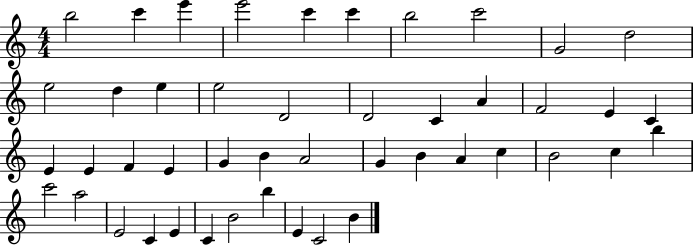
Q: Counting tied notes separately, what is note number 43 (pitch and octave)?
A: B5